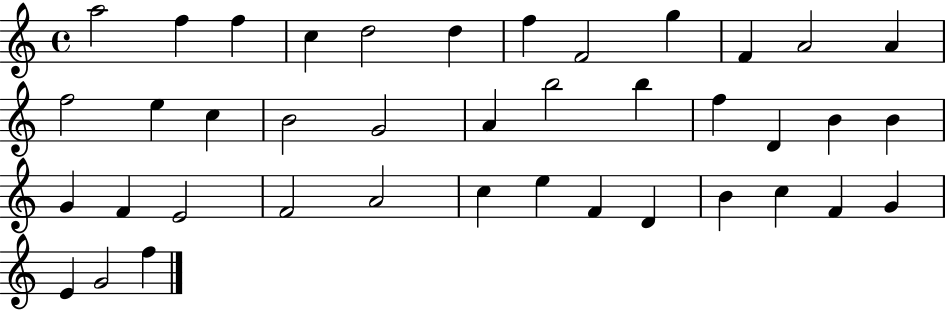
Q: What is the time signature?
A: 4/4